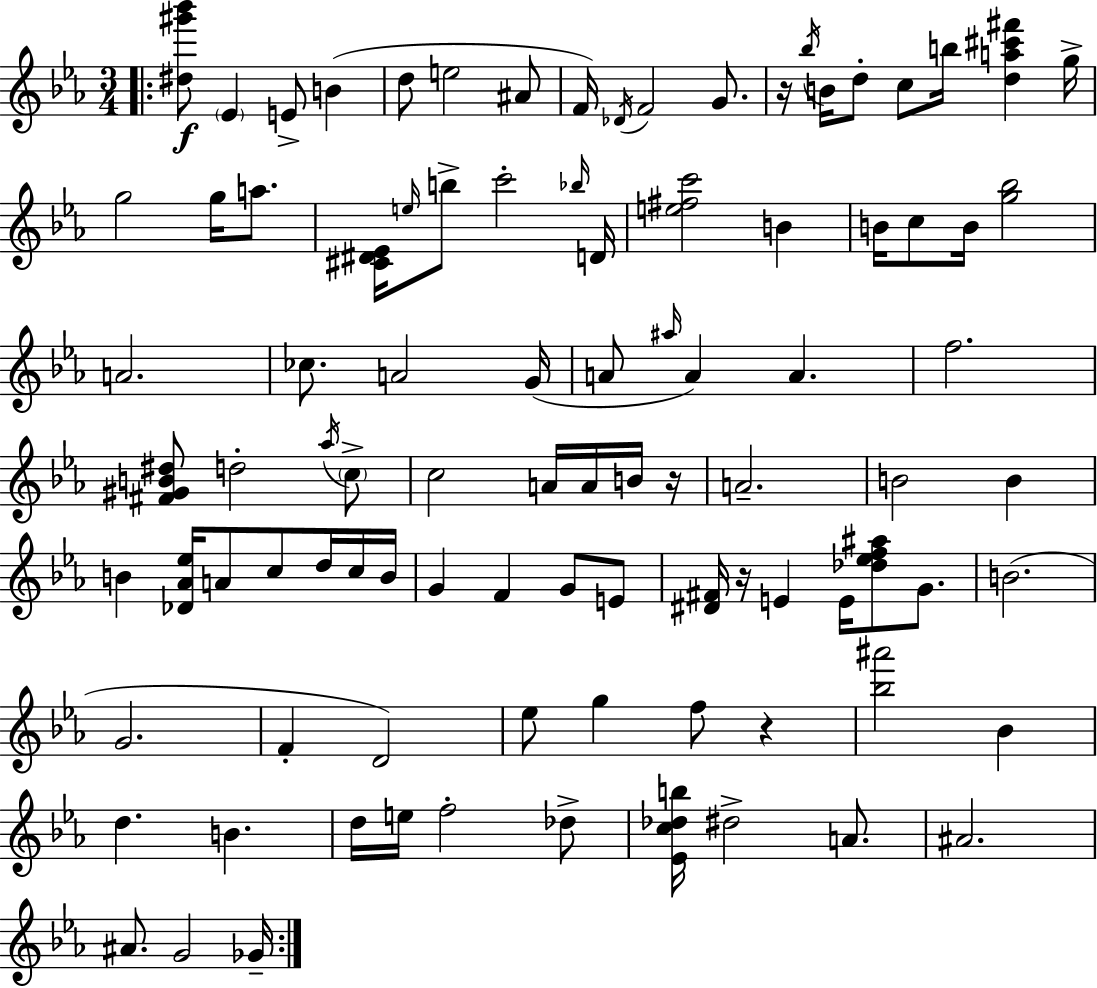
{
  \clef treble
  \numericTimeSignature
  \time 3/4
  \key ees \major
  \repeat volta 2 { \bar ".|:" <dis'' gis''' bes'''>8\f \parenthesize ees'4 e'8-> b'4( | d''8 e''2 ais'8 | f'16) \acciaccatura { des'16 } f'2 g'8. | r16 \acciaccatura { bes''16 } b'16 d''8-. c''8 b''16 <d'' a'' cis''' fis'''>4 g''16-> | \break g''2 g''16 a''8. | <cis' dis' ees'>16 \grace { e''16 } b''8-> c'''2-. \grace { bes''16 } d'16 | <e'' fis'' c'''>2 b'4 | b'16 c''8 b'16 <g'' bes''>2 | \break a'2. | ces''8. a'2 g'16( | a'8 \grace { ais''16 }) a'4 a'4. | f''2. | \break <fis' gis' b' dis''>8 d''2-. \acciaccatura { aes''16 } \parenthesize c''8-> | c''2 a'16 a'16 b'16 r16 | a'2.-- | b'2 b'4 | \break b'4 <des' aes' ees''>16 a'8 c''8 d''16 c''16 b'16 | g'4 f'4 g'8 e'8 | <dis' fis'>16 r16 e'4 e'16 <des'' ees'' f'' ais''>8 g'8. | b'2.( | \break g'2. | f'4-. d'2) | ees''8 g''4 f''8 r4 | <bes'' ais'''>2 bes'4 | \break d''4. b'4. | d''16 e''16 f''2-. des''8-> | <ees' c'' des'' b''>16 dis''2-> a'8. | ais'2. | \break ais'8. g'2 ges'16-- | }
}